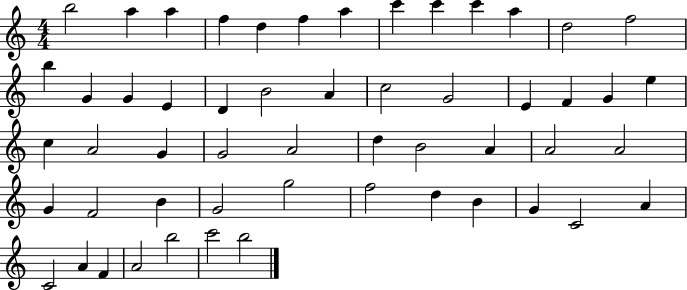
{
  \clef treble
  \numericTimeSignature
  \time 4/4
  \key c \major
  b''2 a''4 a''4 | f''4 d''4 f''4 a''4 | c'''4 c'''4 c'''4 a''4 | d''2 f''2 | \break b''4 g'4 g'4 e'4 | d'4 b'2 a'4 | c''2 g'2 | e'4 f'4 g'4 e''4 | \break c''4 a'2 g'4 | g'2 a'2 | d''4 b'2 a'4 | a'2 a'2 | \break g'4 f'2 b'4 | g'2 g''2 | f''2 d''4 b'4 | g'4 c'2 a'4 | \break c'2 a'4 f'4 | a'2 b''2 | c'''2 b''2 | \bar "|."
}